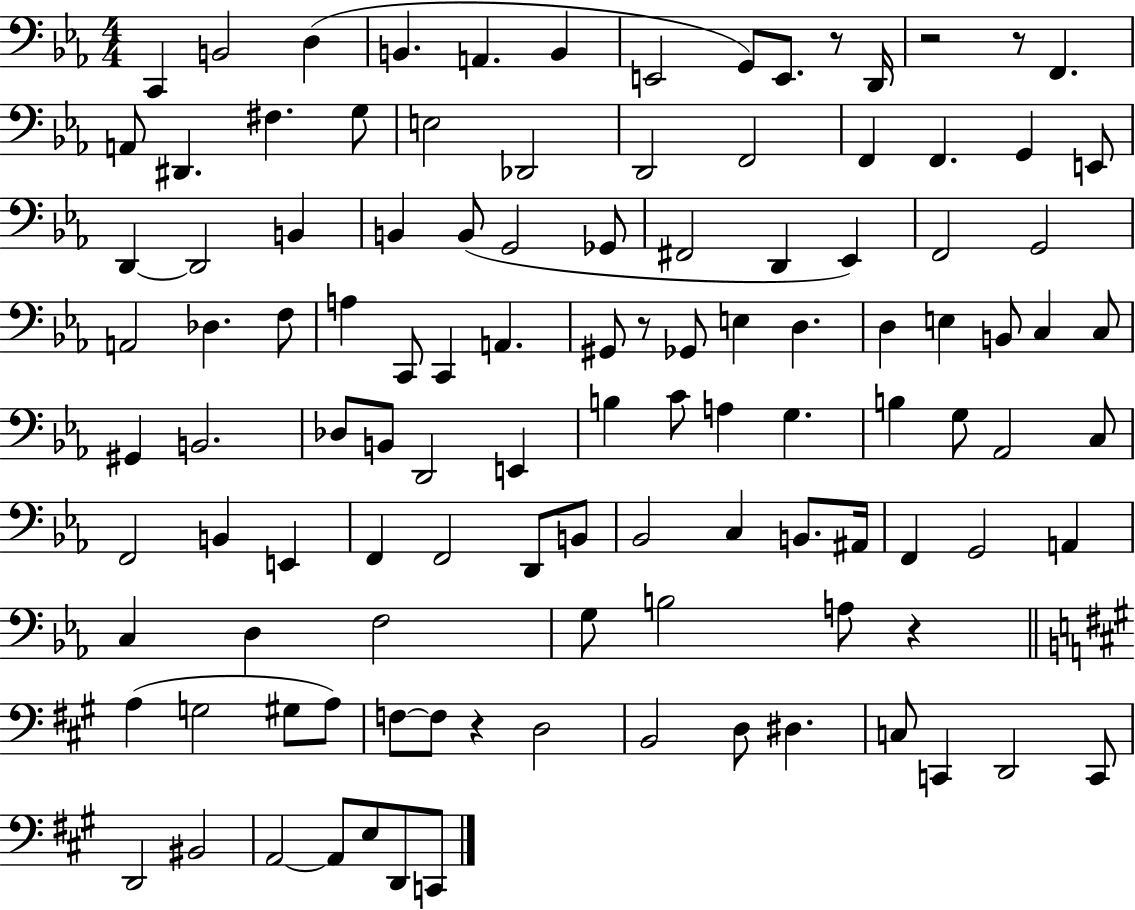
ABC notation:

X:1
T:
M:4/4
L:1/8
K:Eb clef=bass
C,,2 =B,,4 (D,2 | =B,,3 =A,,3 =B,,2 | =E,,4 G,,) =E,,3/2 z D,,/2 | z4 z F,,3 |
=A,, ^D,,3 ^F,3 G, | =E,4 _D,,4 | D,,4 F,,4 | F,,2 F,,3 G,,2 =E,, |
D,,2- D,,4 =B,,2 | =B,,2 (=B,, G,,4 _G,, | ^F,,4 D,,2 E,,2) | F,,4 G,,4 |
=A,,4 _D,3 F, | =A,2 C,, C,,2 =A,,3 | ^G,, z _G,, =E,2 D,3 | D,2 =E,2 =B,, C,2 C, |
^G,,2 =B,,6 | _D, =B,, =D,,4 =E,,2 | =B,2 C =A,2 G,3 | =B,2 G, A,,4 C, |
F,,4 =B,,2 =E,,2 | F,,2 F,,4 D,, =B,, | B,,4 C,2 =B,,3/2 ^A,,/2 | F,,2 G,,4 =A,,2 |
C,2 D,2 F,4 | G, =B,4 =A, z2 ||
K:A clef=bass
(A,2 =G,4 ^G, A,) | =F,- =F, z2 D,4 | B,,4 D, ^D,3 | =C, =C,,2 D,,4 =C,, |
D,,4 ^B,,4 | A,,4- A,, E, D,, =C,, |]